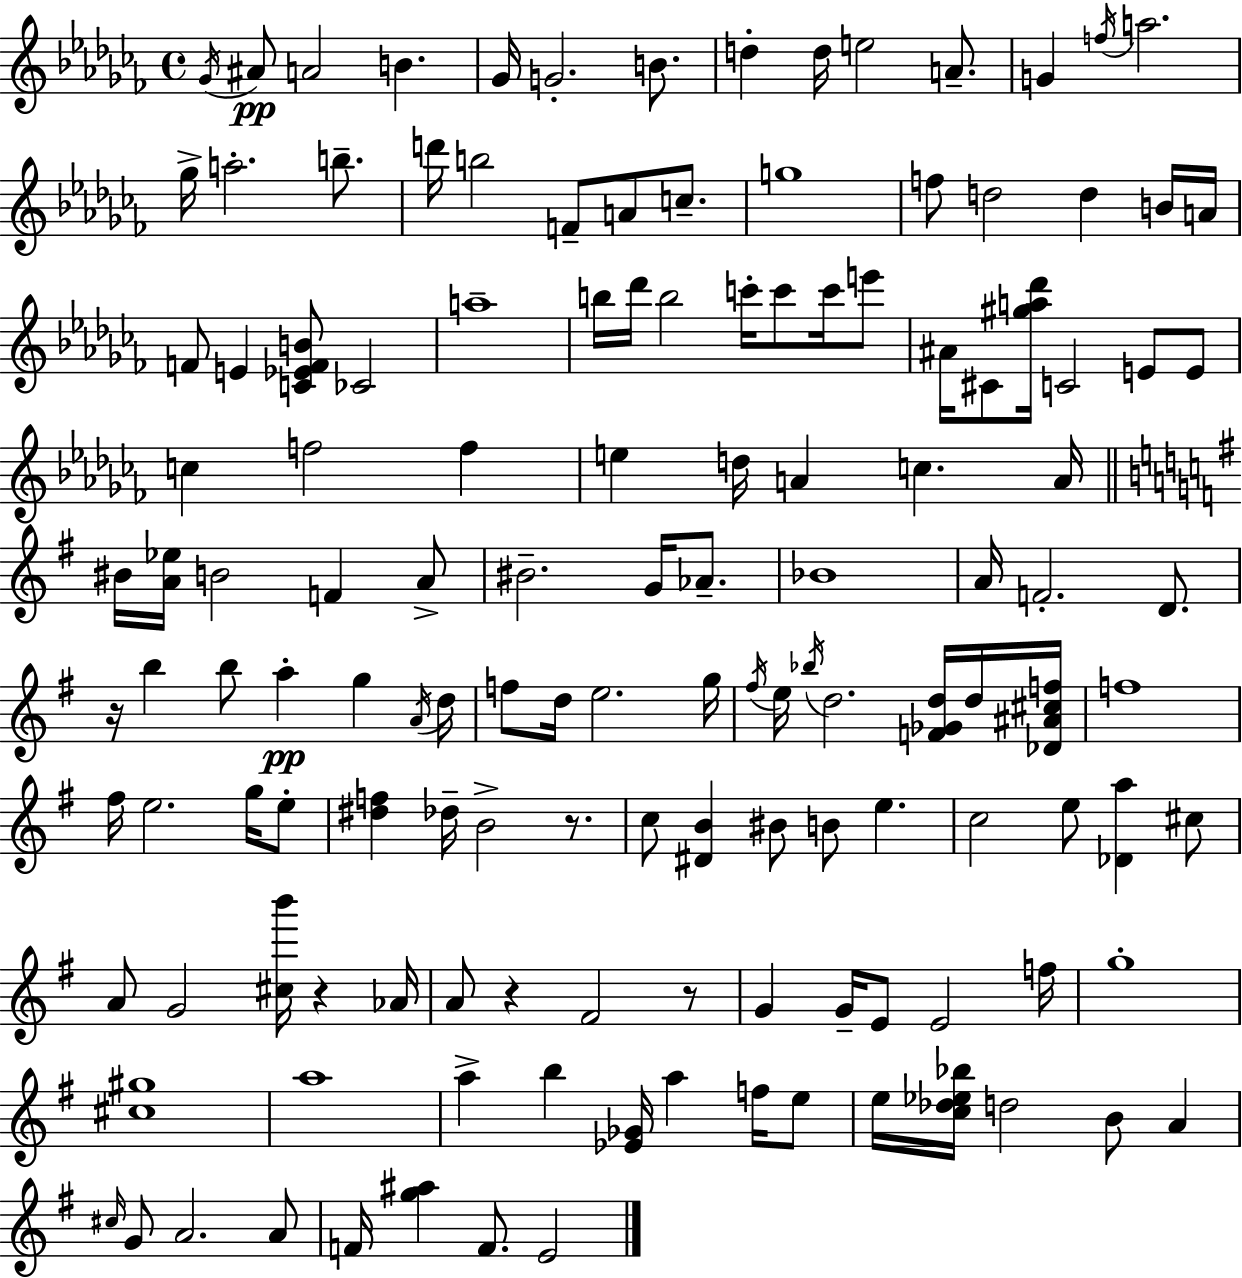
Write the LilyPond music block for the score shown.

{
  \clef treble
  \time 4/4
  \defaultTimeSignature
  \key aes \minor
  \acciaccatura { ges'16 }\pp ais'8 a'2 b'4. | ges'16 g'2.-. b'8. | d''4-. d''16 e''2 a'8.-- | g'4 \acciaccatura { f''16 } a''2. | \break ges''16-> a''2.-. b''8.-- | d'''16 b''2 f'8-- a'8 c''8.-- | g''1 | f''8 d''2 d''4 b'16 a'16 | \break f'8 e'4 <c' ees' f' b'>8 ces'2 | a''1-- | b''16 des'''16 b''2 c'''16-. c'''8 c'''16 e'''8 | ais'16 cis'8 <gis'' a'' des'''>16 c'2 e'8 e'8 | \break c''4 f''2 f''4 | e''4 d''16 a'4 c''4. a'16 | \bar "||" \break \key e \minor bis'16 <a' ees''>16 b'2 f'4 a'8-> | bis'2.-- g'16 aes'8.-- | bes'1 | a'16 f'2.-. d'8. | \break r16 b''4 b''8 a''4-.\pp g''4 \acciaccatura { a'16 } d''16 | f''8 d''16 e''2. g''16 | \acciaccatura { fis''16 } e''16 \acciaccatura { bes''16 } d''2. <f' ges' d''>16 d''16 <des' ais' cis'' f''>16 | f''1 | \break fis''16 e''2. g''16 e''8-. | <dis'' f''>4 des''16-- b'2-> r8. | c''8 <dis' b'>4 bis'8 b'8 e''4. | c''2 e''8 <des' a''>4 cis''8 | \break a'8 g'2 <cis'' b'''>16 r4 aes'16 | a'8 r4 fis'2 r8 | g'4 g'16-- e'8 e'2 f''16 | g''1-. | \break <cis'' gis''>1 | a''1 | a''4-> b''4 <ees' ges'>16 a''4 f''16 e''8 | e''16 <c'' des'' ees'' bes''>16 d''2 b'8 a'4 | \break \grace { cis''16 } g'8 a'2. a'8 | f'16 <g'' ais''>4 f'8. e'2 | \bar "|."
}